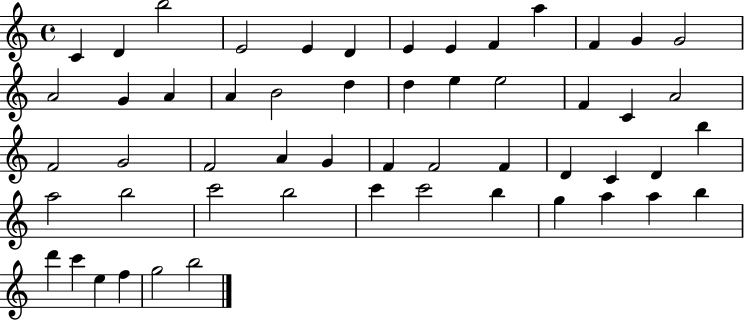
{
  \clef treble
  \time 4/4
  \defaultTimeSignature
  \key c \major
  c'4 d'4 b''2 | e'2 e'4 d'4 | e'4 e'4 f'4 a''4 | f'4 g'4 g'2 | \break a'2 g'4 a'4 | a'4 b'2 d''4 | d''4 e''4 e''2 | f'4 c'4 a'2 | \break f'2 g'2 | f'2 a'4 g'4 | f'4 f'2 f'4 | d'4 c'4 d'4 b''4 | \break a''2 b''2 | c'''2 b''2 | c'''4 c'''2 b''4 | g''4 a''4 a''4 b''4 | \break d'''4 c'''4 e''4 f''4 | g''2 b''2 | \bar "|."
}